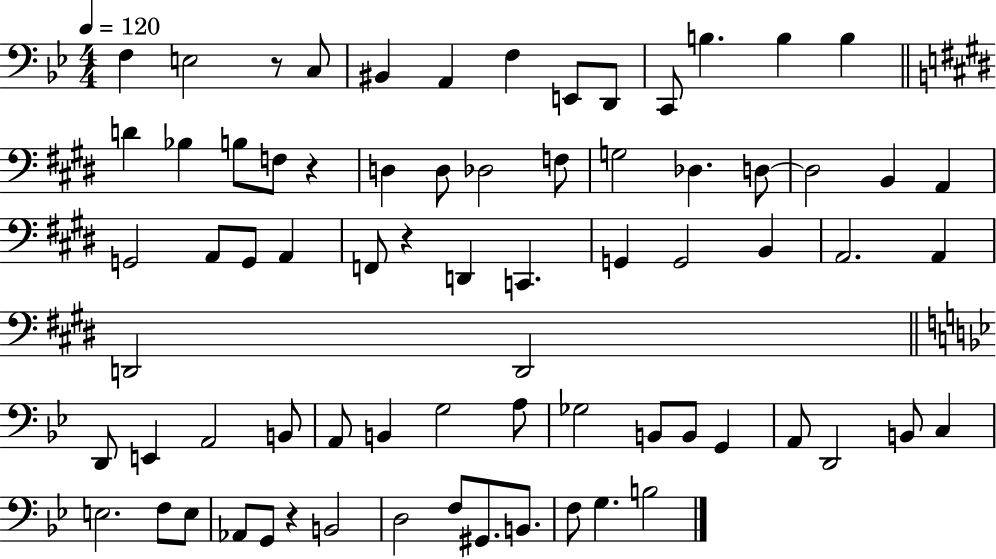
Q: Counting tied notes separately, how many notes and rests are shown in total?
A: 73